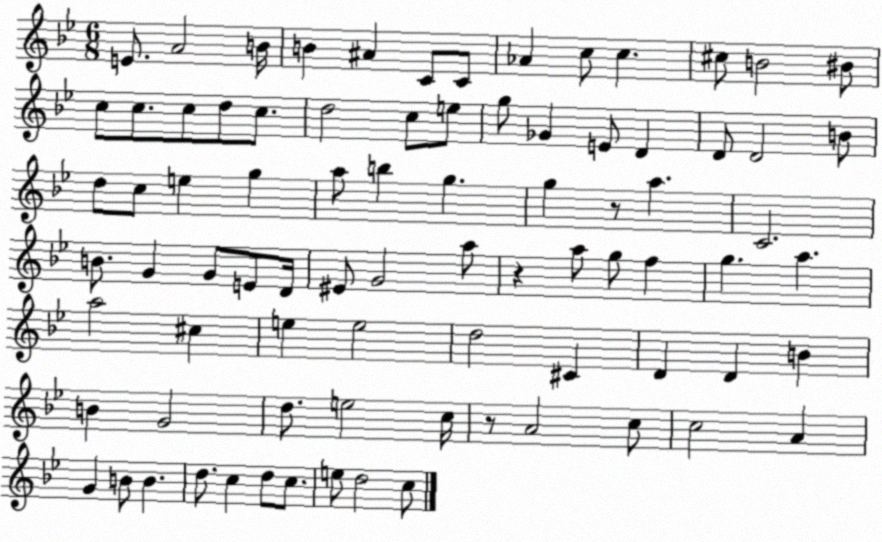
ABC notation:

X:1
T:
M:6/8
L:1/8
K:Bb
=E3/2 A4 =B/2 | =B2 ^A2 C C | _A2 c c3 | ^c =B4 ^B |
c c3/2 c d c3/2 | d4 c =e | g _G2 =E D2 | D D4 =B |
d c =e2 g2 | a =b2 g3 | g2 z a3 | C6 |
=B3/2 G2 G =E D/2 | ^E G4 a | z2 a g f2 | g3 a3 |
a4 ^c2 | =e2 =e4 | d4 ^C2 | D2 D2 =B2 |
=B2 G4 | d3/2 =e4 c/2 | z A4 c | c4 A2 |
G2 =B =B3 | d3/2 c2 d c3/2 | =e d4 c |]